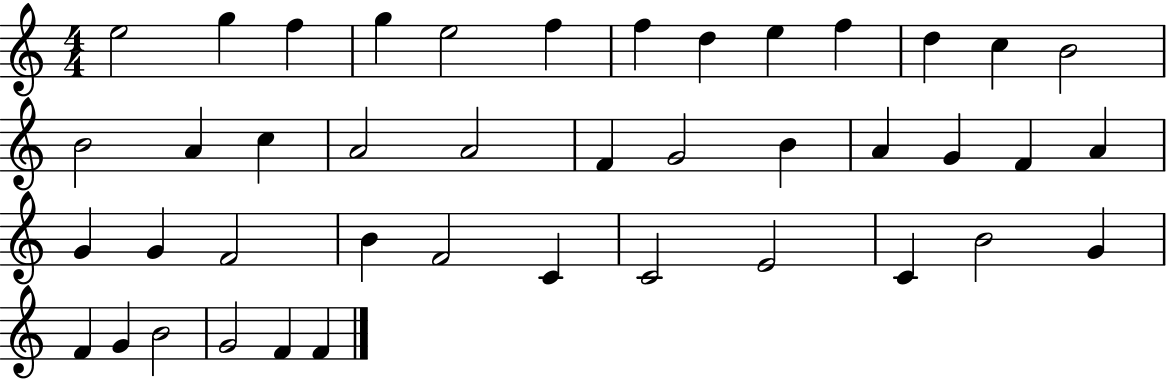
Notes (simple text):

E5/h G5/q F5/q G5/q E5/h F5/q F5/q D5/q E5/q F5/q D5/q C5/q B4/h B4/h A4/q C5/q A4/h A4/h F4/q G4/h B4/q A4/q G4/q F4/q A4/q G4/q G4/q F4/h B4/q F4/h C4/q C4/h E4/h C4/q B4/h G4/q F4/q G4/q B4/h G4/h F4/q F4/q